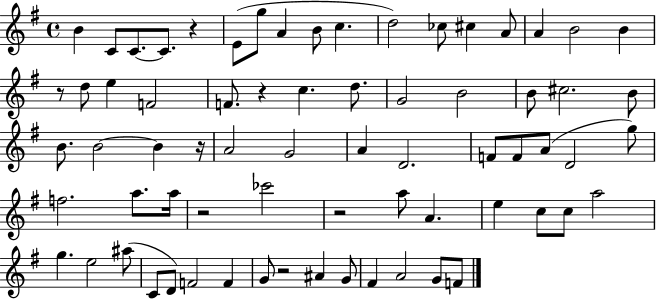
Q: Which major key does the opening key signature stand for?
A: G major